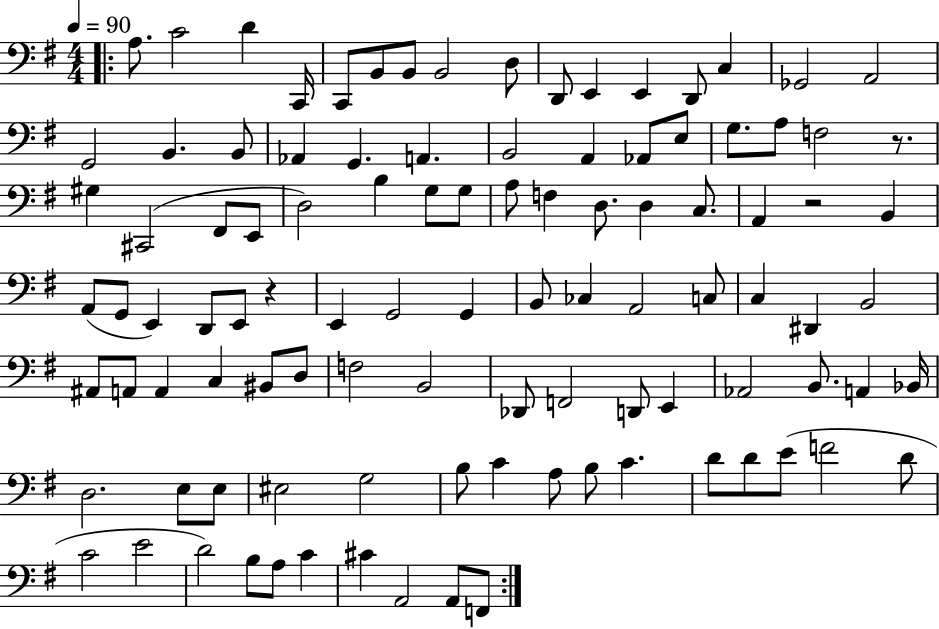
{
  \clef bass
  \numericTimeSignature
  \time 4/4
  \key g \major
  \tempo 4 = 90
  \repeat volta 2 { \bar ".|:" a8. c'2 d'4 c,16 | c,8 b,8 b,8 b,2 d8 | d,8 e,4 e,4 d,8 c4 | ges,2 a,2 | \break g,2 b,4. b,8 | aes,4 g,4. a,4. | b,2 a,4 aes,8 e8 | g8. a8 f2 r8. | \break gis4 cis,2( fis,8 e,8 | d2) b4 g8 g8 | a8 f4 d8. d4 c8. | a,4 r2 b,4 | \break a,8( g,8 e,4) d,8 e,8 r4 | e,4 g,2 g,4 | b,8 ces4 a,2 c8 | c4 dis,4 b,2 | \break ais,8 a,8 a,4 c4 bis,8 d8 | f2 b,2 | des,8 f,2 d,8 e,4 | aes,2 b,8. a,4 bes,16 | \break d2. e8 e8 | eis2 g2 | b8 c'4 a8 b8 c'4. | d'8 d'8 e'8( f'2 d'8 | \break c'2 e'2 | d'2) b8 a8 c'4 | cis'4 a,2 a,8 f,8 | }
}